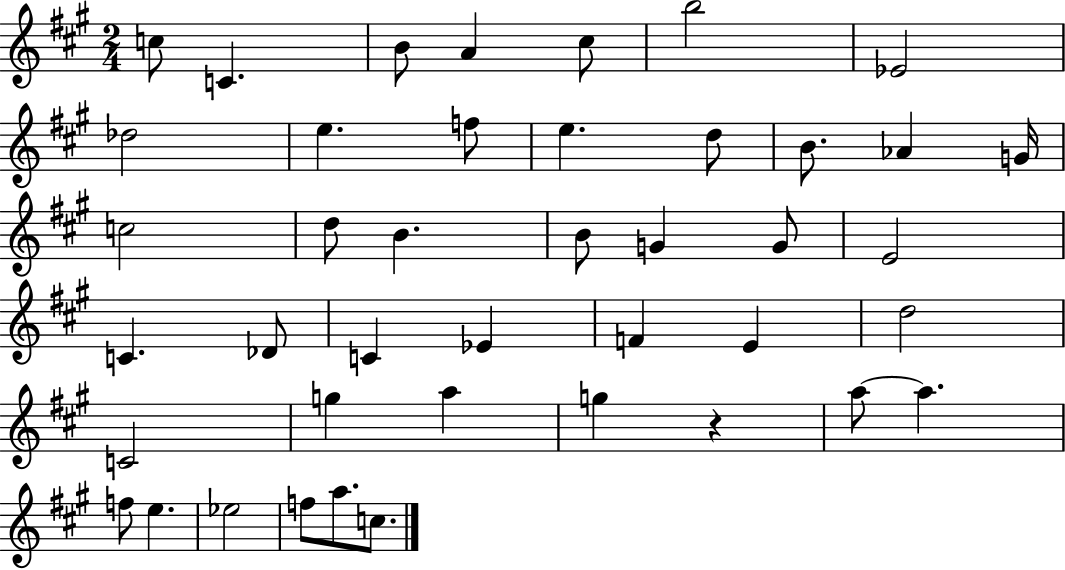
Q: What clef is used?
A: treble